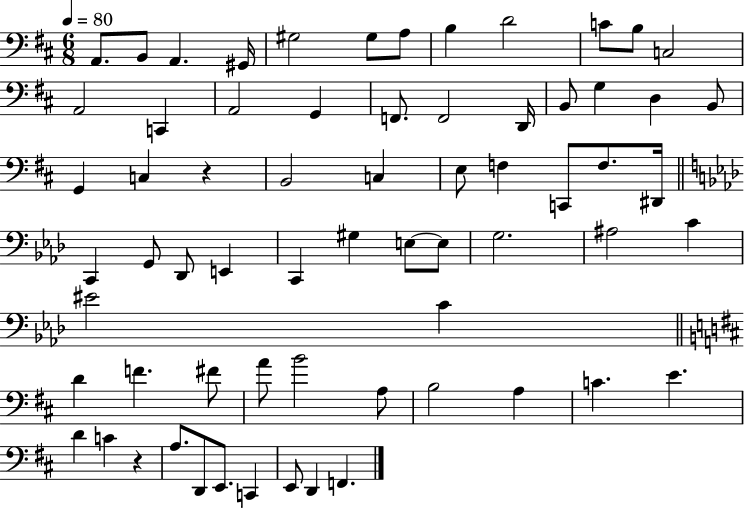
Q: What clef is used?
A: bass